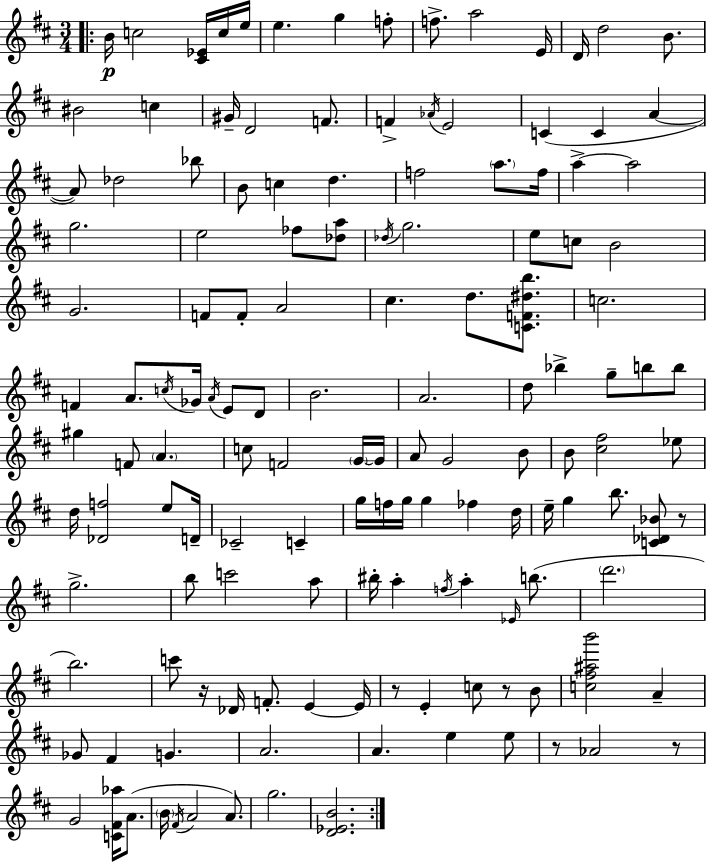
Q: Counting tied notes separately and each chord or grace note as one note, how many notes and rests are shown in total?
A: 141